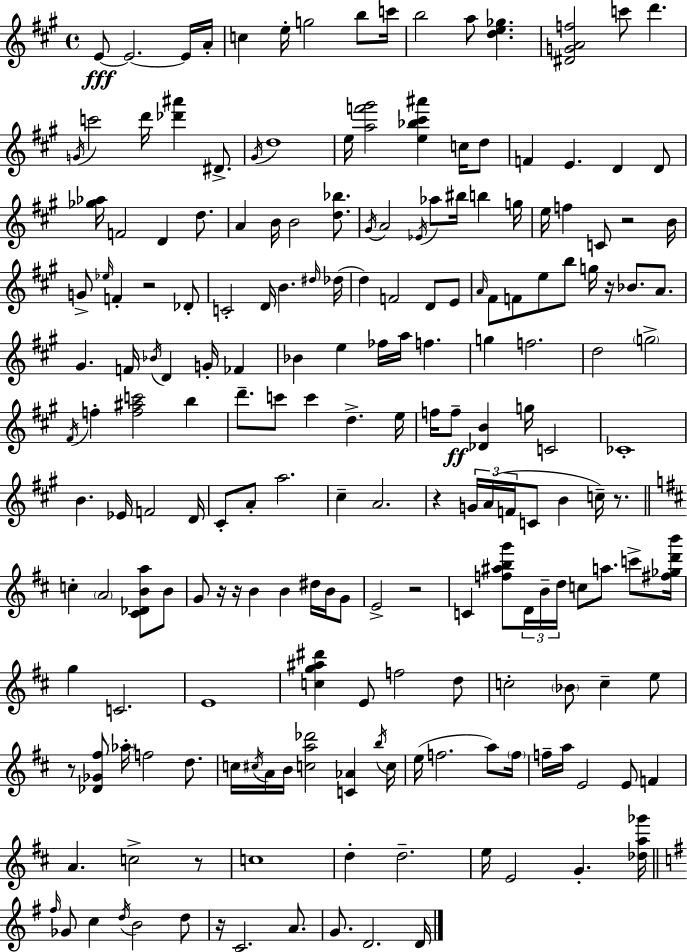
E4/e E4/h. E4/s A4/s C5/q E5/s G5/h B5/e C6/s B5/h A5/e [D5,E5,Gb5]/q. [D#4,G4,A4,F5]/h C6/e D6/q. {G4/s} C6/h D6/s [Db6,A#6]/q D#4/e. {G#4/s} D5/w E5/s [A5,F6,G#6]/h [E5,Bb5,C#6,A#6]/q C5/s D5/e F4/q E4/q. D4/q D4/e [Gb5,Ab5]/s F4/h D4/q D5/e. A4/q B4/s B4/h [D5,Bb5]/e. {G#4/s} A4/h {Eb4/s} Ab5/e B#5/s B5/q G5/s E5/s F5/q C4/e R/h B4/s G4/e {Eb5/s} F4/q R/h Db4/e C4/h D4/s B4/q. {D#5/s} Db5/s D5/q F4/h D4/e E4/e {A4/s} F#4/e F4/e E5/e B5/e G5/s R/s Bb4/e. A4/e. G#4/q. F4/s {Bb4/s} D4/q G4/s Fb4/q Bb4/q E5/q Fb5/s A5/s F5/q. G5/q F5/h. D5/h G5/h {F#4/s} F5/q [F5,A#5,C6]/h B5/q D6/e. C6/e C6/q D5/q. E5/s F5/s F5/e [Db4,B4]/q G5/s C4/h Cb4/w B4/q. Eb4/s F4/h D4/s C#4/e A4/e A5/h. C#5/q A4/h. R/q 3(G4/s A4/s F4/s) C4/e B4/q C5/s R/e. C5/q A4/h [C#4,Db4,B4,A5]/e B4/e G4/e R/s R/s B4/q B4/q D#5/s B4/s G4/e E4/h R/h C4/q [F5,A#5,B5,G6]/e 3(D4/s B4/s D5/s) C5/e A5/e. C6/e [F#5,Gb5,D6,B6]/s G5/q C4/h. E4/w [C5,G5,A#5,D#6]/q E4/e F5/h D5/e C5/h Bb4/e C5/q E5/e R/e [Db4,Gb4,F#5]/e Ab5/s F5/h D5/e. C5/s {C#5/s} A4/s B4/s [C5,A5,Db6]/h [C4,Ab4]/q {B5/s} C5/s E5/s F5/h. A5/e F5/s F5/s A5/s E4/h E4/e F4/q A4/q. C5/h R/e C5/w D5/q D5/h. E5/s E4/h G4/q. [Db5,A5,Gb6]/s {F#5/s} Gb4/e C5/q {D5/s} B4/h D5/e R/s C4/h. A4/e. G4/e. D4/h. D4/s